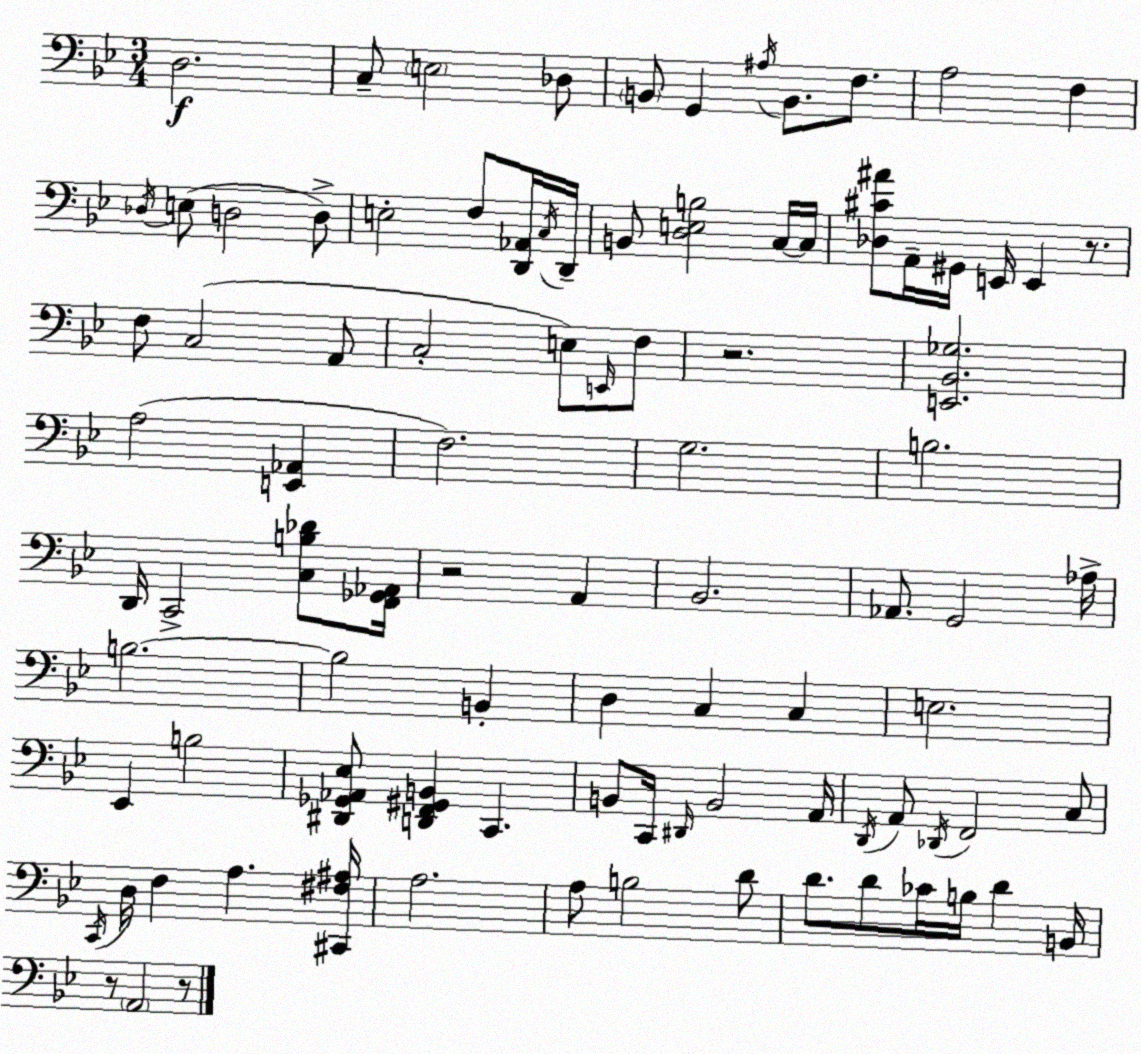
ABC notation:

X:1
T:
M:3/4
L:1/8
K:Bb clef=bass
!f!D,6 | !tenuto!C, =E,4 _D, | =B,, G,,2 {/^A,/2} =B,,3/2 F,3/2 | A,4 F,2 |
{/_D,/2} (=E, =D,4 !accent!=D,) | .=E,4 F, [D,,_A,,]/2 {/C,/2} !tenuto!D,,/2 | =B,, [D,=E,=B,]4 C,/2- C,/2 | [_D,^C^A] !tenuto!=A,,/2 ^G,,/2 =E,,/2 =E,,2 z3/2 |
F, (C,4 A,, | .C,4 =E,) {=E,,/2} F, | z6 | [=E,,B,,_G,]6 |
(A,4 [=E,,_A,,]2 | F,6) | G,6 | =B,6 |
D,,/2 !accent!C,,4 [C,=B,_D] [F,,_G,,_A,,]/2 | z4 A,,2 | B,,6 | _A,,3/2 G,,4 !accent!_A,/2 |
=B,6- | =B,4 .=B,,2 | D,2 C,2 C,2 | =E,6 |
E,,2 =B,4 | [^D,,_G,,_A,,E,] [=D,,F,,^G,,=B,,]2 C,,3 | =B,, C,,/2 {^D,,/2} =B,,4 A,,/2 | {/D,,/2} A,, {/_D,,/2} F,,4 C, |
{/C,,/2} D,/2 F,2 A,3 [^C,,^F,^A,]/2 | A,6 | A, =B,4 D | D3/2 D _C/2 =B,/2 D2 =B,,/2 |
z A,,4 z |]